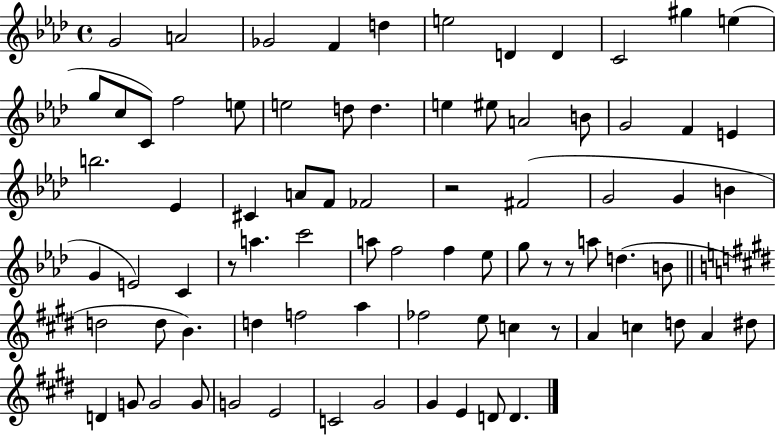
X:1
T:
M:C
L:1/8
K:Ab
G4 =A4 | _G4 F2 =d2 | =e4 =D2 =D2 | C4 ^g2 (=e2 |
g c C) f4 =e | =e4 =d =d3 | =e2 ^e =A4 =B | G4 F2 =E2 |
=b6 E2 | ^C2 =A F _F4 | z4 (^F4 | G4 G2 =B2 |
G2 =E4) C2 | z =a3 c'4 | =a f4 f2 e | g z z =a (=d3 =B ||
K:E
=d4 =d B3) | =d2 =f4 a2 | _f4 e =c2 z | A2 =c2 =d A2 ^d |
=D2 =G =G4 =G | =G4 E4 | =C4 G4 | G2 E2 =D =D3 |]